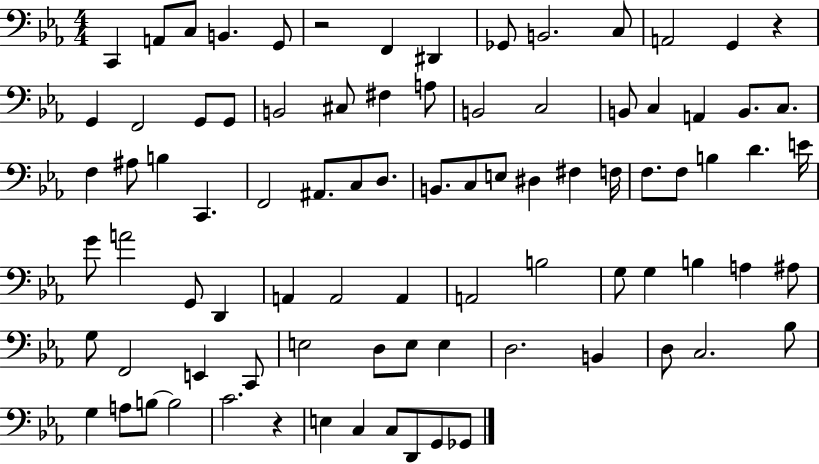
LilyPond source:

{
  \clef bass
  \numericTimeSignature
  \time 4/4
  \key ees \major
  c,4 a,8 c8 b,4. g,8 | r2 f,4 dis,4 | ges,8 b,2. c8 | a,2 g,4 r4 | \break g,4 f,2 g,8 g,8 | b,2 cis8 fis4 a8 | b,2 c2 | b,8 c4 a,4 b,8. c8. | \break f4 ais8 b4 c,4. | f,2 ais,8. c8 d8. | b,8. c8 e8 dis4 fis4 f16 | f8. f8 b4 d'4. e'16 | \break g'8 a'2 g,8 d,4 | a,4 a,2 a,4 | a,2 b2 | g8 g4 b4 a4 ais8 | \break g8 f,2 e,4 c,8 | e2 d8 e8 e4 | d2. b,4 | d8 c2. bes8 | \break g4 a8 b8~ b2 | c'2. r4 | e4 c4 c8 d,8 g,8 ges,8 | \bar "|."
}